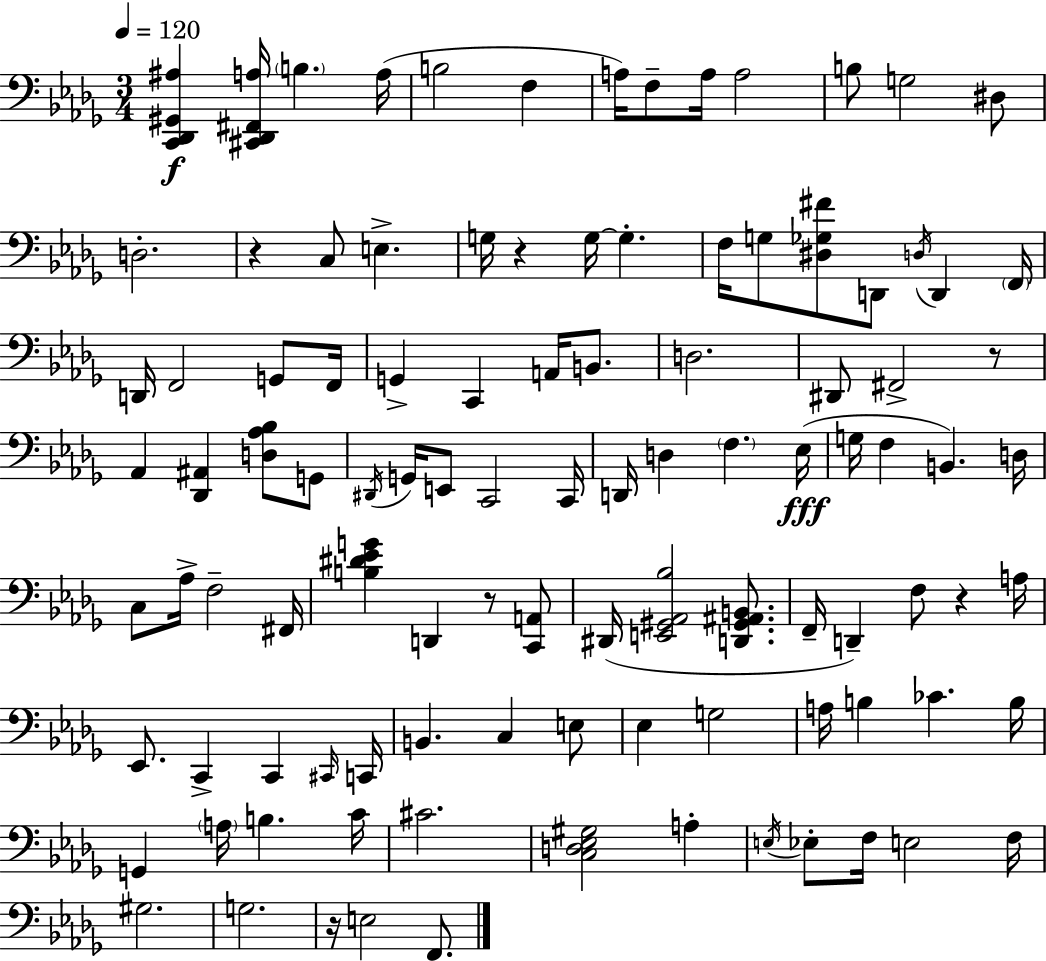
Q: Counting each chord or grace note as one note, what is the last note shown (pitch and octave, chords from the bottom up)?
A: F2